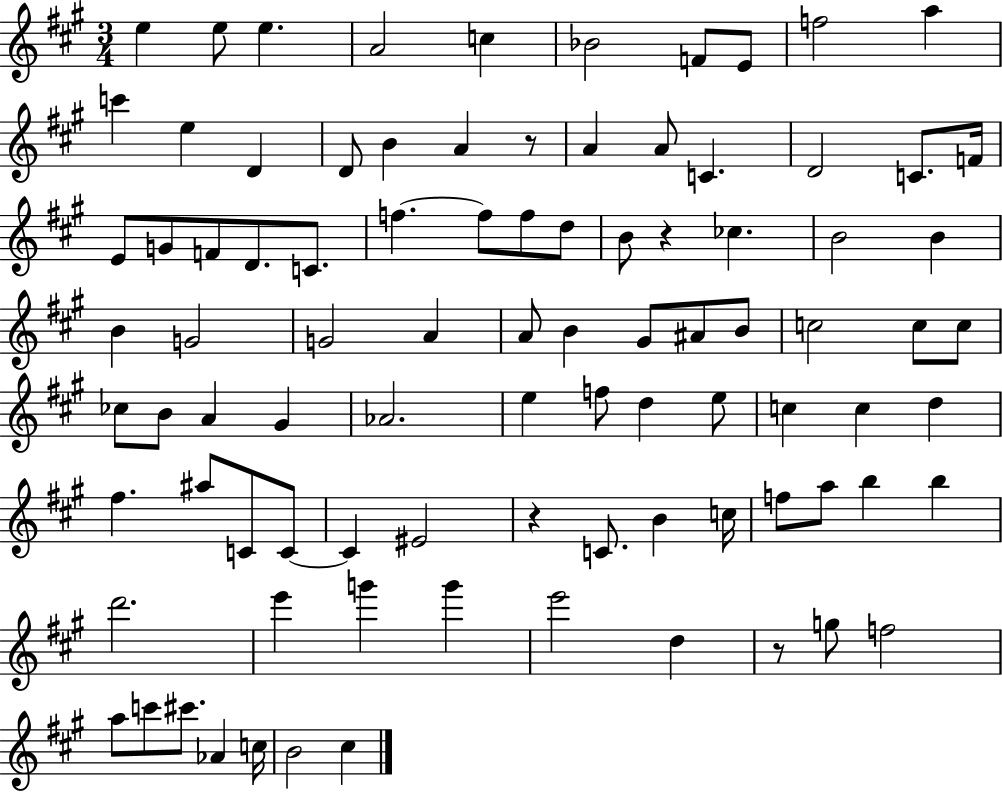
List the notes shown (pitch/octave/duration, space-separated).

E5/q E5/e E5/q. A4/h C5/q Bb4/h F4/e E4/e F5/h A5/q C6/q E5/q D4/q D4/e B4/q A4/q R/e A4/q A4/e C4/q. D4/h C4/e. F4/s E4/e G4/e F4/e D4/e. C4/e. F5/q. F5/e F5/e D5/e B4/e R/q Cb5/q. B4/h B4/q B4/q G4/h G4/h A4/q A4/e B4/q G#4/e A#4/e B4/e C5/h C5/e C5/e Cb5/e B4/e A4/q G#4/q Ab4/h. E5/q F5/e D5/q E5/e C5/q C5/q D5/q F#5/q. A#5/e C4/e C4/e C4/q E#4/h R/q C4/e. B4/q C5/s F5/e A5/e B5/q B5/q D6/h. E6/q G6/q G6/q E6/h D5/q R/e G5/e F5/h A5/e C6/e C#6/e. Ab4/q C5/s B4/h C#5/q